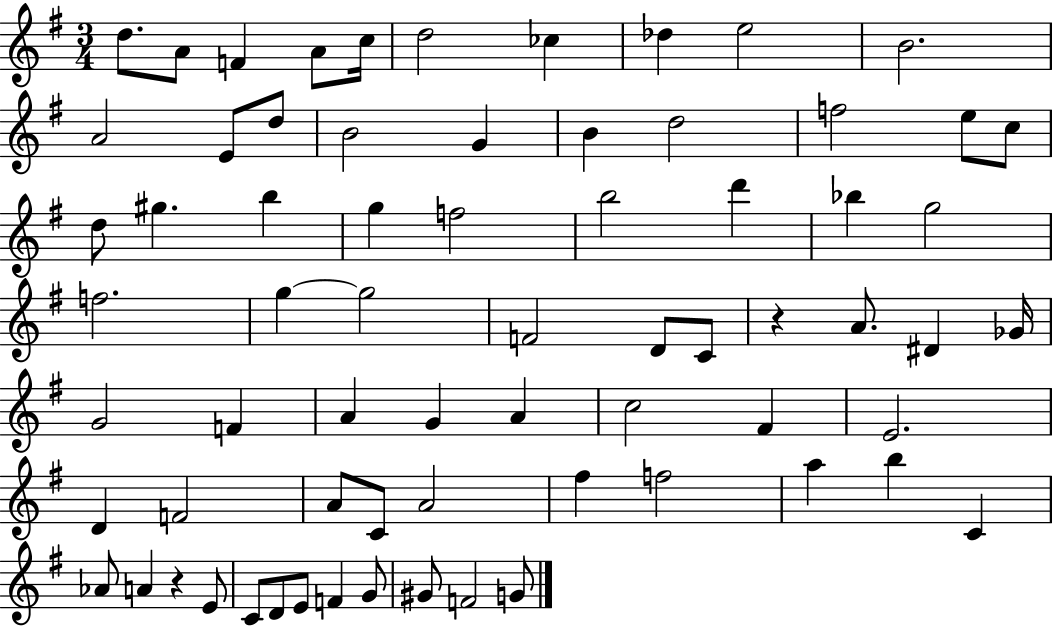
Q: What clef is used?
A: treble